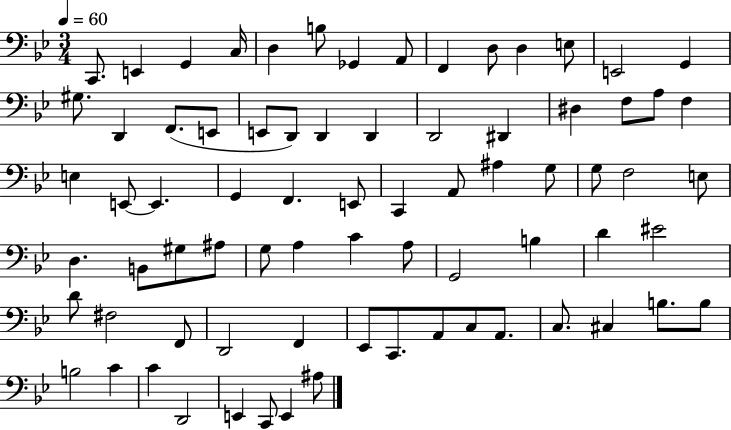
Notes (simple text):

C2/e. E2/q G2/q C3/s D3/q B3/e Gb2/q A2/e F2/q D3/e D3/q E3/e E2/h G2/q G#3/e. D2/q F2/e. E2/e E2/e D2/e D2/q D2/q D2/h D#2/q D#3/q F3/e A3/e F3/q E3/q E2/e E2/q. G2/q F2/q. E2/e C2/q A2/e A#3/q G3/e G3/e F3/h E3/e D3/q. B2/e G#3/e A#3/e G3/e A3/q C4/q A3/e G2/h B3/q D4/q E#4/h D4/e F#3/h F2/e D2/h F2/q Eb2/e C2/e. A2/e C3/e A2/e. C3/e. C#3/q B3/e. B3/e B3/h C4/q C4/q D2/h E2/q C2/e E2/q A#3/e